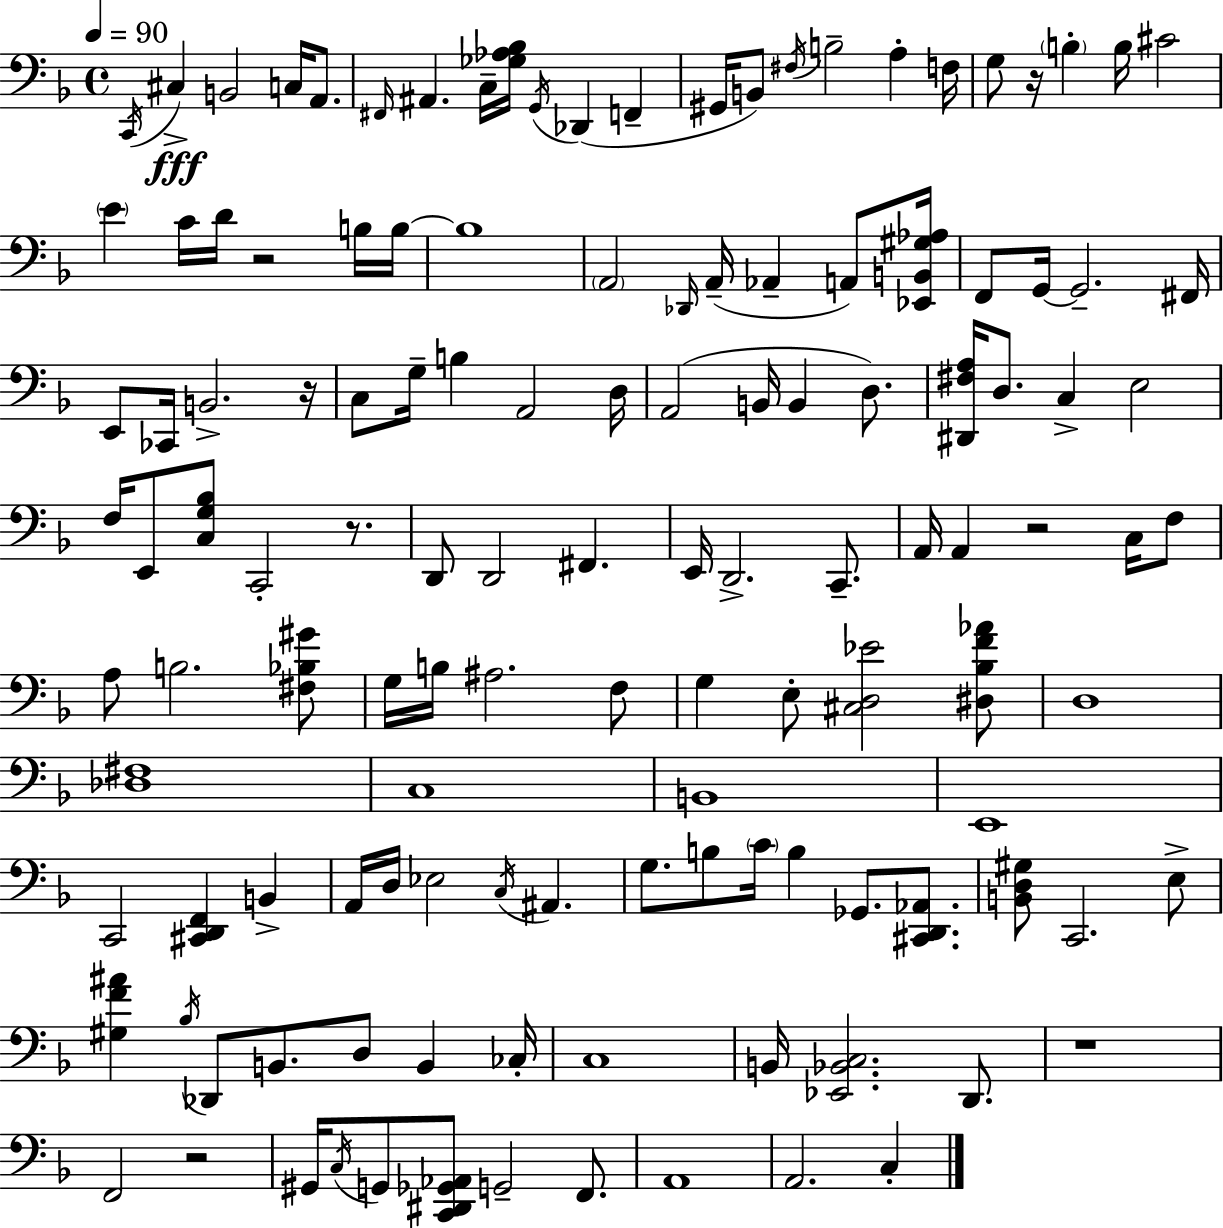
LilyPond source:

{
  \clef bass
  \time 4/4
  \defaultTimeSignature
  \key f \major
  \tempo 4 = 90
  \acciaccatura { c,16 }\fff cis4-> b,2 c16 a,8. | \grace { fis,16 } ais,4. c16-- <ges aes bes>16 \acciaccatura { g,16 } des,4( f,4-- | gis,16 b,8) \acciaccatura { fis16 } b2-- a4-. f16 | g8 r16 \parenthesize b4-. b16 cis'2 | \break \parenthesize e'4 c'16 d'16 r2 b16 b16~ | b1 | \parenthesize a,2 \grace { des,16 }( a,16-- aes,4-- a,8) <ees, b, gis aes>16 | f,8 g,16~ g,2.-- fis,16 | \break e,8 ces,16 b,2.-> r16 | c8 g16-- b4 a,2 d16 | a,2( b,16 b,4 d8.) | <dis, fis a>16 d8. c4-> e2 | \break f16 e,8 <c g bes>8 c,2-. r8. | d,8 d,2 fis,4. | e,16 d,2.-> c,8.-- | a,16 a,4 r2 c16 f8 | \break a8 b2. <fis bes gis'>8 | g16 b16 ais2. f8 | g4 e8-. <cis d ees'>2 <dis bes f' aes'>8 | d1 | \break <des fis>1 | c1 | b,1 | e,1 | \break c,2 <cis, d, f,>4 b,4-> | a,16 d16 ees2 \acciaccatura { c16 } ais,4. | g8. b8 \parenthesize c'16 b4 ges,8. <cis, d, aes,>8. | <b, d gis>8 c,2. e8-> | \break <gis f' ais'>4 \acciaccatura { bes16 } des,8 b,8. d8 b,4 ces16-. | c1 | b,16 <ees, bes, c>2. d,8. | r1 | \break f,2 r2 | gis,16 \acciaccatura { c16 } g,8 <c, dis, ges, aes,>8 g,2-- f,8. | a,1 | a,2. c4-. | \break \bar "|."
}